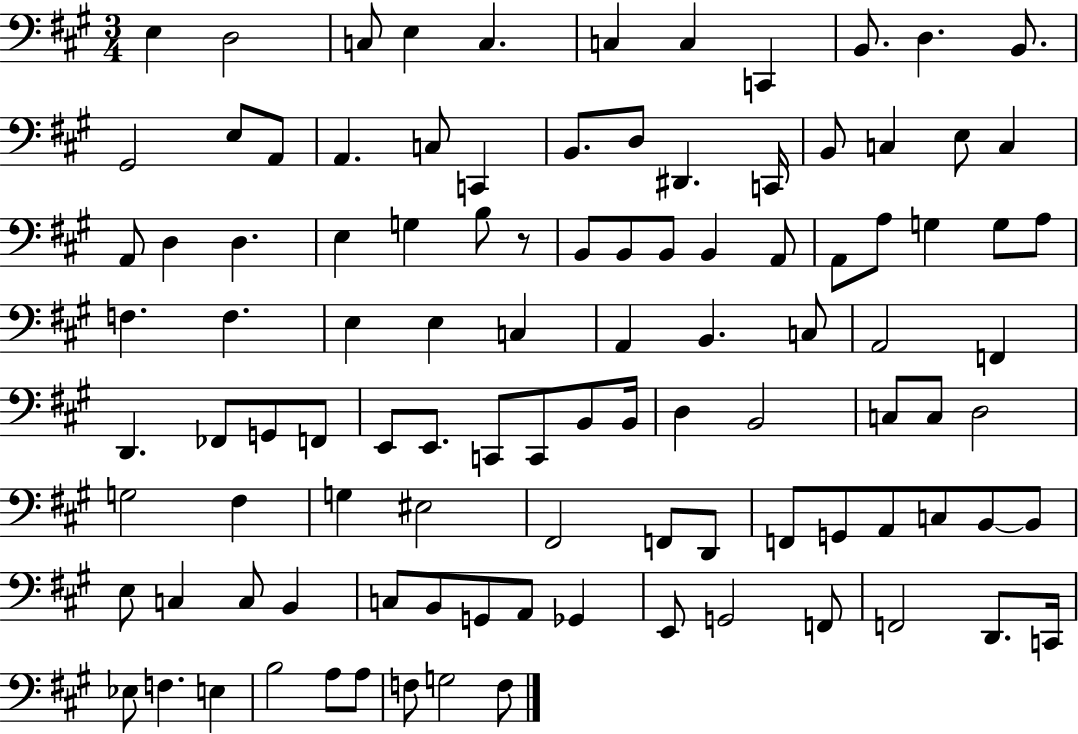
{
  \clef bass
  \numericTimeSignature
  \time 3/4
  \key a \major
  e4 d2 | c8 e4 c4. | c4 c4 c,4 | b,8. d4. b,8. | \break gis,2 e8 a,8 | a,4. c8 c,4 | b,8. d8 dis,4. c,16 | b,8 c4 e8 c4 | \break a,8 d4 d4. | e4 g4 b8 r8 | b,8 b,8 b,8 b,4 a,8 | a,8 a8 g4 g8 a8 | \break f4. f4. | e4 e4 c4 | a,4 b,4. c8 | a,2 f,4 | \break d,4. fes,8 g,8 f,8 | e,8 e,8. c,8 c,8 b,8 b,16 | d4 b,2 | c8 c8 d2 | \break g2 fis4 | g4 eis2 | fis,2 f,8 d,8 | f,8 g,8 a,8 c8 b,8~ b,8 | \break e8 c4 c8 b,4 | c8 b,8 g,8 a,8 ges,4 | e,8 g,2 f,8 | f,2 d,8. c,16 | \break ees8 f4. e4 | b2 a8 a8 | f8 g2 f8 | \bar "|."
}